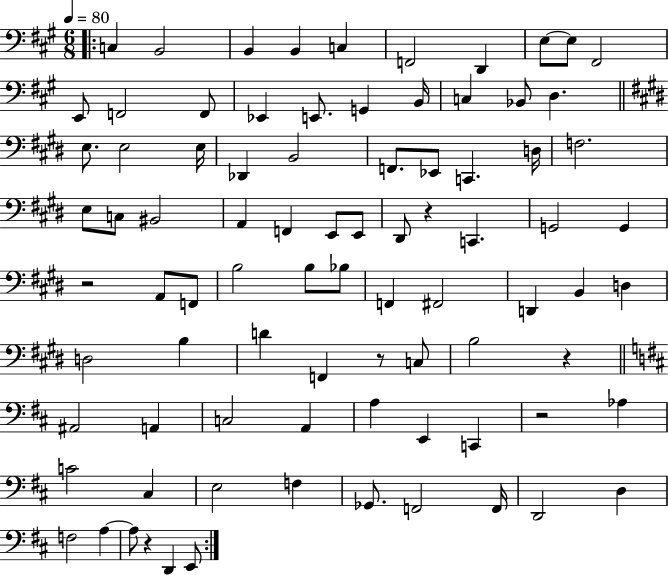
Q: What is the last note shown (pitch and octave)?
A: E2